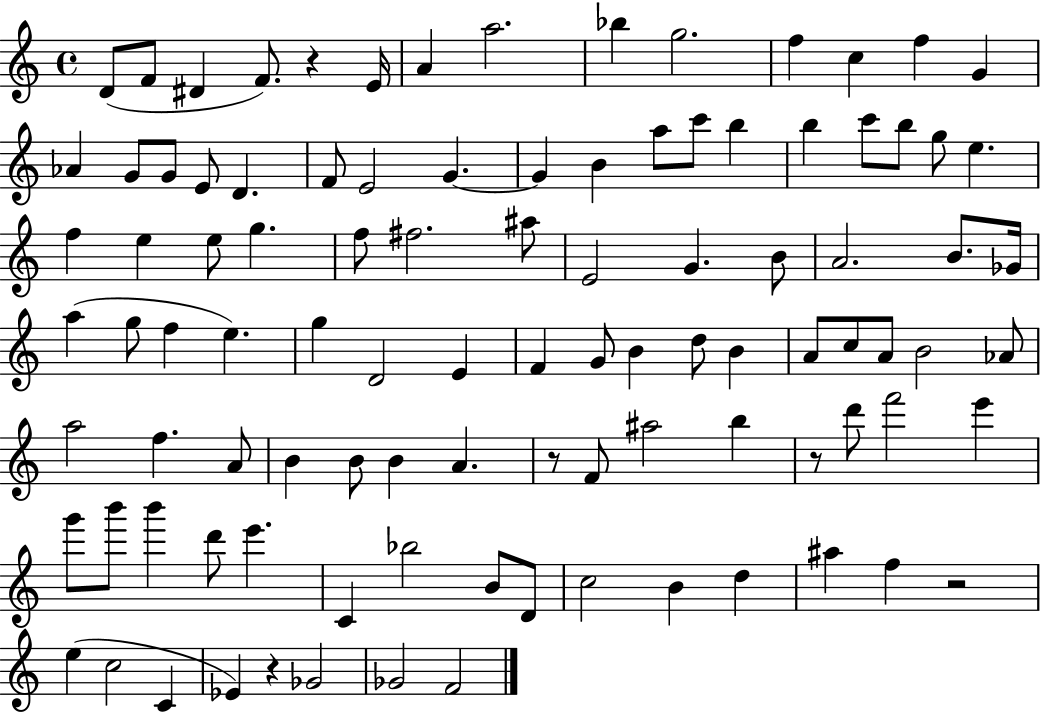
X:1
T:
M:C
L:1/8
K:C
(D F ^D2 F3/2) z2 E/2 | A2 a6 | _b2 g6 | f2 c2 f2 G2 |
_A2 G G E D3 | F E4 G3- | G2 B2 a c' b2 | b2 c' b g e3 |
f2 e2 e g3 | f ^f6 ^a | E4 G3 B | A6 B3/2 _G/2 |
(a2 g f2 e3) | g2 D4 E2 | F2 G B2 d B2 | A c A B4 _A |
a4 f3 A | B2 B B2 A3 | z F ^a4 b2 | z d' f'4 e'2 |
g' b' b'2 d' e'3 | C2 _b4 =B D | c4 B2 d2 | ^a2 f2 z4 |
(e2 c4 C2 | _E2) z2 _G4 | _G4 F4 |]